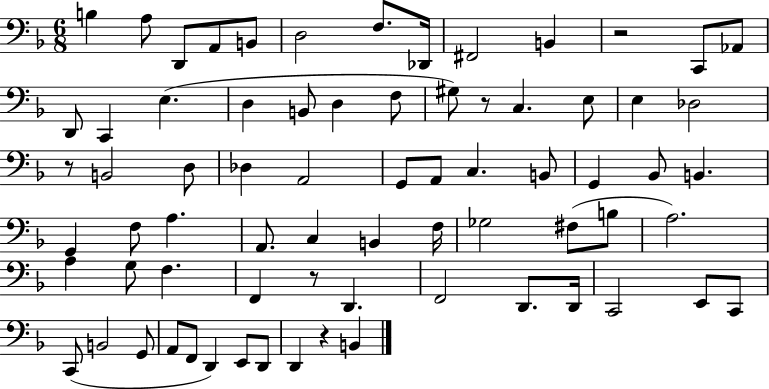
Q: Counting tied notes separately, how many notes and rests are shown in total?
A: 72